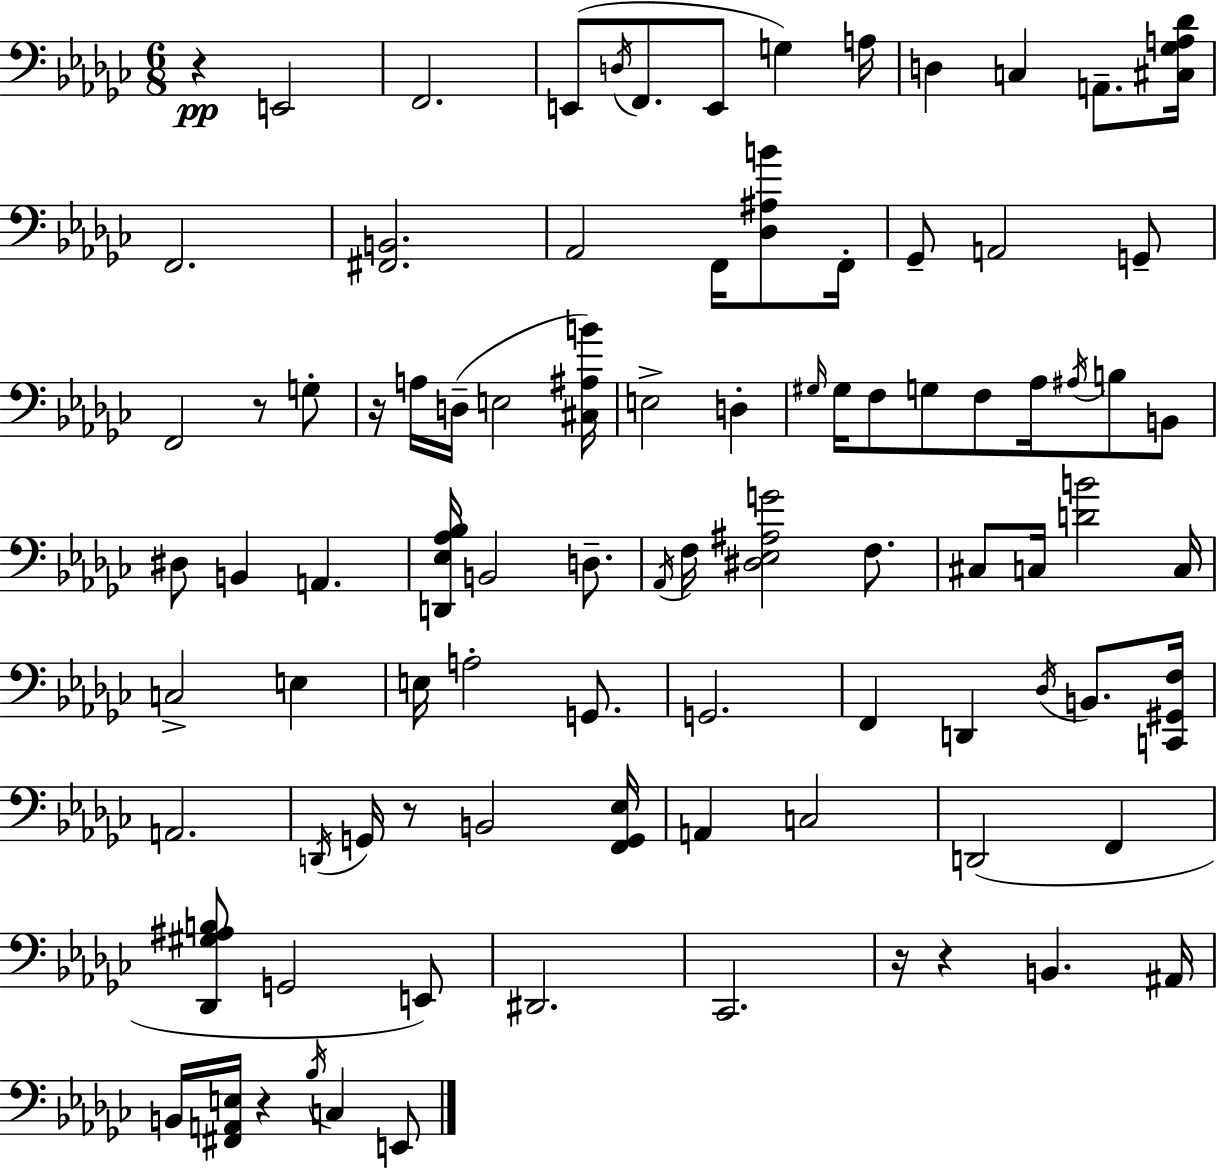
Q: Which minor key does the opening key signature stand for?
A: Eb minor